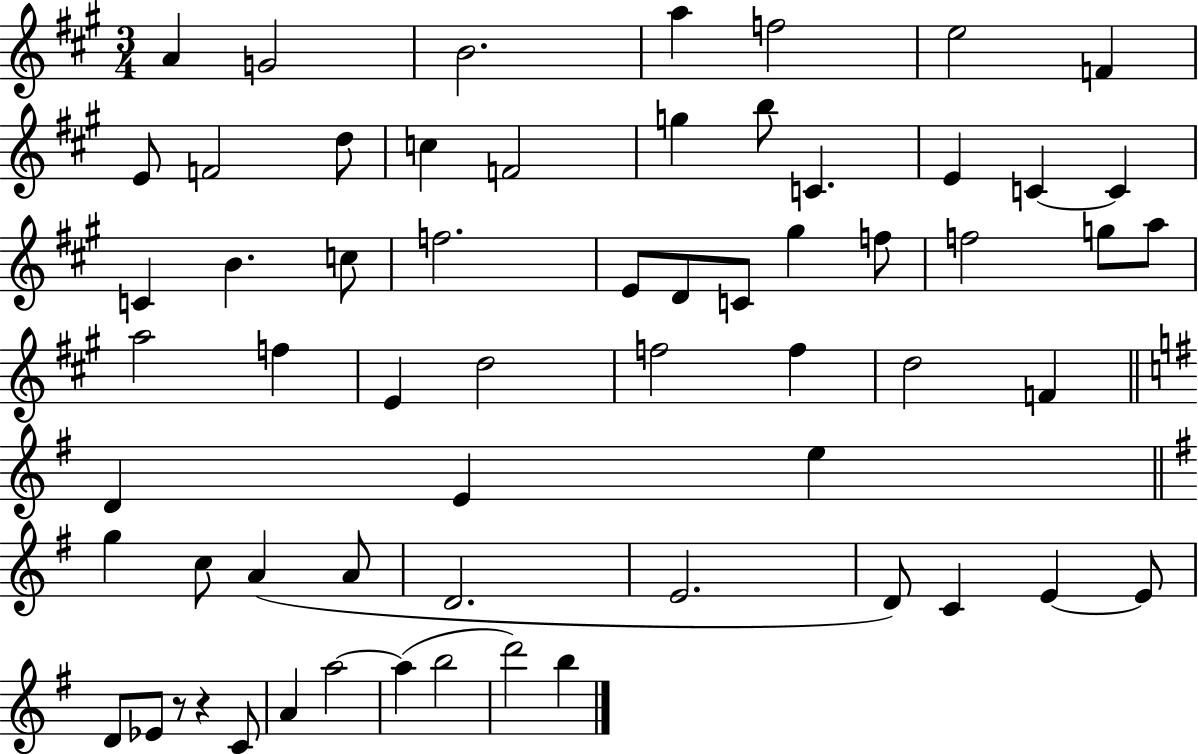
{
  \clef treble
  \numericTimeSignature
  \time 3/4
  \key a \major
  a'4 g'2 | b'2. | a''4 f''2 | e''2 f'4 | \break e'8 f'2 d''8 | c''4 f'2 | g''4 b''8 c'4. | e'4 c'4~ c'4 | \break c'4 b'4. c''8 | f''2. | e'8 d'8 c'8 gis''4 f''8 | f''2 g''8 a''8 | \break a''2 f''4 | e'4 d''2 | f''2 f''4 | d''2 f'4 | \break \bar "||" \break \key g \major d'4 e'4 e''4 | \bar "||" \break \key e \minor g''4 c''8 a'4( a'8 | d'2. | e'2. | d'8) c'4 e'4~ e'8 | \break d'8 ees'8 r8 r4 c'8 | a'4 a''2~ | a''4( b''2 | d'''2) b''4 | \break \bar "|."
}